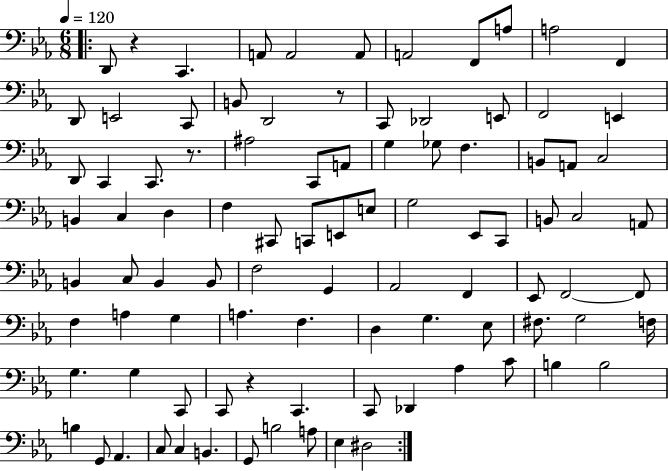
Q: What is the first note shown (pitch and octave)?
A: D2